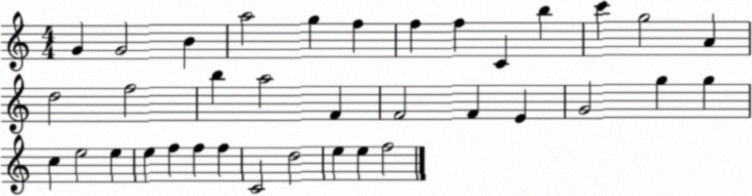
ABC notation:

X:1
T:
M:4/4
L:1/8
K:C
G2 G4 B2 | a4 g2 f2 | f2 f2 C2 b2 | c'2 g4 A2 |
d4 f4 | b2 a4 F2 | F4 F2 E2 | G4 g2 g2 |
c2 e4 e2 | e2 f2 f2 f2 | C4 d4 | e2 e2 f4 |]